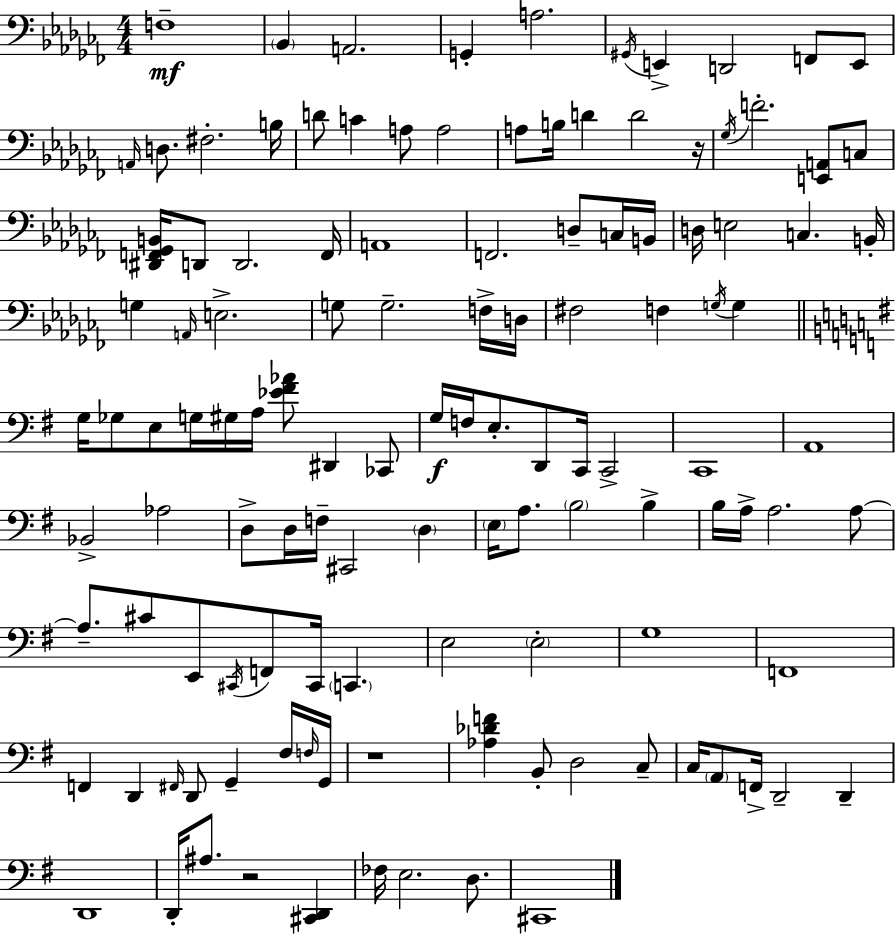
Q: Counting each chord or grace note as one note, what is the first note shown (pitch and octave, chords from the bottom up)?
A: F3